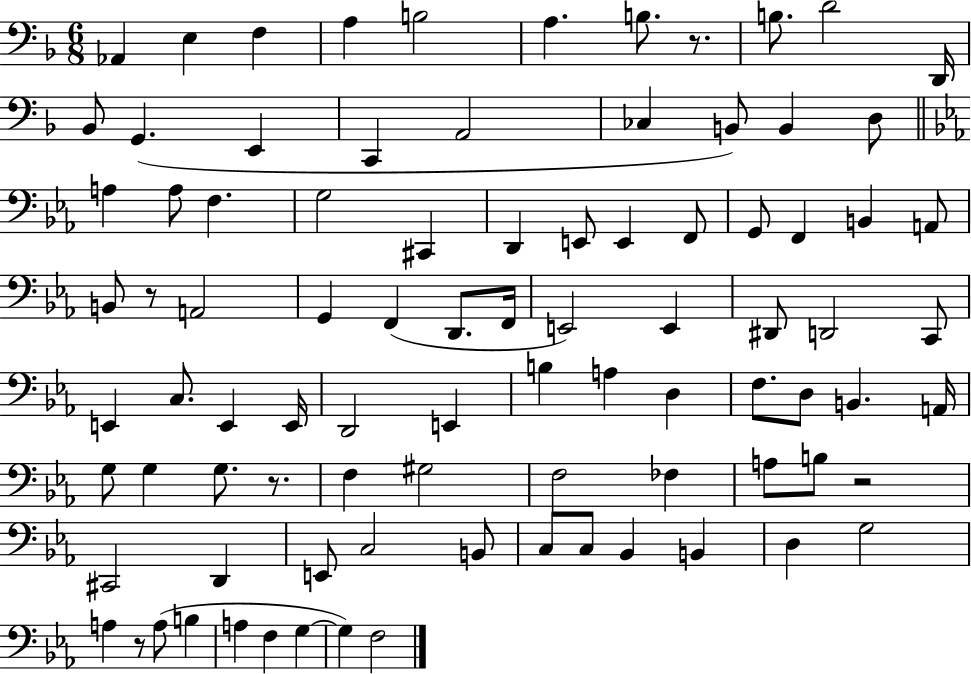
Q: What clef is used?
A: bass